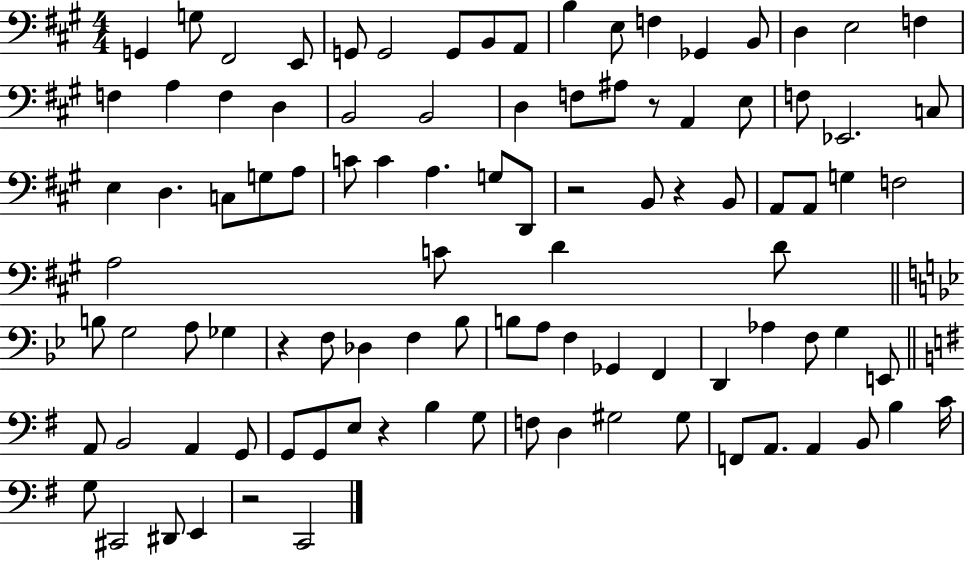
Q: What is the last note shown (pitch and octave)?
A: C2